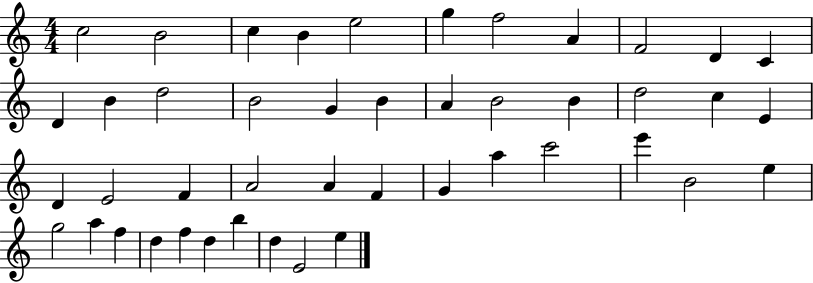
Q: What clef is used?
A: treble